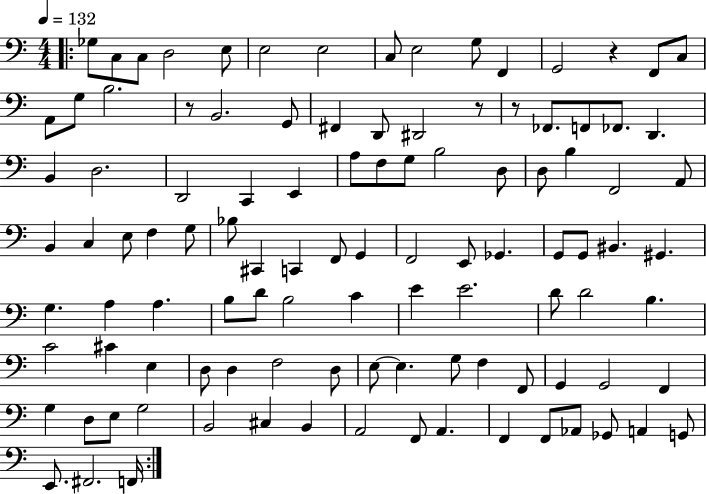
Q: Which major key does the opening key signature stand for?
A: C major